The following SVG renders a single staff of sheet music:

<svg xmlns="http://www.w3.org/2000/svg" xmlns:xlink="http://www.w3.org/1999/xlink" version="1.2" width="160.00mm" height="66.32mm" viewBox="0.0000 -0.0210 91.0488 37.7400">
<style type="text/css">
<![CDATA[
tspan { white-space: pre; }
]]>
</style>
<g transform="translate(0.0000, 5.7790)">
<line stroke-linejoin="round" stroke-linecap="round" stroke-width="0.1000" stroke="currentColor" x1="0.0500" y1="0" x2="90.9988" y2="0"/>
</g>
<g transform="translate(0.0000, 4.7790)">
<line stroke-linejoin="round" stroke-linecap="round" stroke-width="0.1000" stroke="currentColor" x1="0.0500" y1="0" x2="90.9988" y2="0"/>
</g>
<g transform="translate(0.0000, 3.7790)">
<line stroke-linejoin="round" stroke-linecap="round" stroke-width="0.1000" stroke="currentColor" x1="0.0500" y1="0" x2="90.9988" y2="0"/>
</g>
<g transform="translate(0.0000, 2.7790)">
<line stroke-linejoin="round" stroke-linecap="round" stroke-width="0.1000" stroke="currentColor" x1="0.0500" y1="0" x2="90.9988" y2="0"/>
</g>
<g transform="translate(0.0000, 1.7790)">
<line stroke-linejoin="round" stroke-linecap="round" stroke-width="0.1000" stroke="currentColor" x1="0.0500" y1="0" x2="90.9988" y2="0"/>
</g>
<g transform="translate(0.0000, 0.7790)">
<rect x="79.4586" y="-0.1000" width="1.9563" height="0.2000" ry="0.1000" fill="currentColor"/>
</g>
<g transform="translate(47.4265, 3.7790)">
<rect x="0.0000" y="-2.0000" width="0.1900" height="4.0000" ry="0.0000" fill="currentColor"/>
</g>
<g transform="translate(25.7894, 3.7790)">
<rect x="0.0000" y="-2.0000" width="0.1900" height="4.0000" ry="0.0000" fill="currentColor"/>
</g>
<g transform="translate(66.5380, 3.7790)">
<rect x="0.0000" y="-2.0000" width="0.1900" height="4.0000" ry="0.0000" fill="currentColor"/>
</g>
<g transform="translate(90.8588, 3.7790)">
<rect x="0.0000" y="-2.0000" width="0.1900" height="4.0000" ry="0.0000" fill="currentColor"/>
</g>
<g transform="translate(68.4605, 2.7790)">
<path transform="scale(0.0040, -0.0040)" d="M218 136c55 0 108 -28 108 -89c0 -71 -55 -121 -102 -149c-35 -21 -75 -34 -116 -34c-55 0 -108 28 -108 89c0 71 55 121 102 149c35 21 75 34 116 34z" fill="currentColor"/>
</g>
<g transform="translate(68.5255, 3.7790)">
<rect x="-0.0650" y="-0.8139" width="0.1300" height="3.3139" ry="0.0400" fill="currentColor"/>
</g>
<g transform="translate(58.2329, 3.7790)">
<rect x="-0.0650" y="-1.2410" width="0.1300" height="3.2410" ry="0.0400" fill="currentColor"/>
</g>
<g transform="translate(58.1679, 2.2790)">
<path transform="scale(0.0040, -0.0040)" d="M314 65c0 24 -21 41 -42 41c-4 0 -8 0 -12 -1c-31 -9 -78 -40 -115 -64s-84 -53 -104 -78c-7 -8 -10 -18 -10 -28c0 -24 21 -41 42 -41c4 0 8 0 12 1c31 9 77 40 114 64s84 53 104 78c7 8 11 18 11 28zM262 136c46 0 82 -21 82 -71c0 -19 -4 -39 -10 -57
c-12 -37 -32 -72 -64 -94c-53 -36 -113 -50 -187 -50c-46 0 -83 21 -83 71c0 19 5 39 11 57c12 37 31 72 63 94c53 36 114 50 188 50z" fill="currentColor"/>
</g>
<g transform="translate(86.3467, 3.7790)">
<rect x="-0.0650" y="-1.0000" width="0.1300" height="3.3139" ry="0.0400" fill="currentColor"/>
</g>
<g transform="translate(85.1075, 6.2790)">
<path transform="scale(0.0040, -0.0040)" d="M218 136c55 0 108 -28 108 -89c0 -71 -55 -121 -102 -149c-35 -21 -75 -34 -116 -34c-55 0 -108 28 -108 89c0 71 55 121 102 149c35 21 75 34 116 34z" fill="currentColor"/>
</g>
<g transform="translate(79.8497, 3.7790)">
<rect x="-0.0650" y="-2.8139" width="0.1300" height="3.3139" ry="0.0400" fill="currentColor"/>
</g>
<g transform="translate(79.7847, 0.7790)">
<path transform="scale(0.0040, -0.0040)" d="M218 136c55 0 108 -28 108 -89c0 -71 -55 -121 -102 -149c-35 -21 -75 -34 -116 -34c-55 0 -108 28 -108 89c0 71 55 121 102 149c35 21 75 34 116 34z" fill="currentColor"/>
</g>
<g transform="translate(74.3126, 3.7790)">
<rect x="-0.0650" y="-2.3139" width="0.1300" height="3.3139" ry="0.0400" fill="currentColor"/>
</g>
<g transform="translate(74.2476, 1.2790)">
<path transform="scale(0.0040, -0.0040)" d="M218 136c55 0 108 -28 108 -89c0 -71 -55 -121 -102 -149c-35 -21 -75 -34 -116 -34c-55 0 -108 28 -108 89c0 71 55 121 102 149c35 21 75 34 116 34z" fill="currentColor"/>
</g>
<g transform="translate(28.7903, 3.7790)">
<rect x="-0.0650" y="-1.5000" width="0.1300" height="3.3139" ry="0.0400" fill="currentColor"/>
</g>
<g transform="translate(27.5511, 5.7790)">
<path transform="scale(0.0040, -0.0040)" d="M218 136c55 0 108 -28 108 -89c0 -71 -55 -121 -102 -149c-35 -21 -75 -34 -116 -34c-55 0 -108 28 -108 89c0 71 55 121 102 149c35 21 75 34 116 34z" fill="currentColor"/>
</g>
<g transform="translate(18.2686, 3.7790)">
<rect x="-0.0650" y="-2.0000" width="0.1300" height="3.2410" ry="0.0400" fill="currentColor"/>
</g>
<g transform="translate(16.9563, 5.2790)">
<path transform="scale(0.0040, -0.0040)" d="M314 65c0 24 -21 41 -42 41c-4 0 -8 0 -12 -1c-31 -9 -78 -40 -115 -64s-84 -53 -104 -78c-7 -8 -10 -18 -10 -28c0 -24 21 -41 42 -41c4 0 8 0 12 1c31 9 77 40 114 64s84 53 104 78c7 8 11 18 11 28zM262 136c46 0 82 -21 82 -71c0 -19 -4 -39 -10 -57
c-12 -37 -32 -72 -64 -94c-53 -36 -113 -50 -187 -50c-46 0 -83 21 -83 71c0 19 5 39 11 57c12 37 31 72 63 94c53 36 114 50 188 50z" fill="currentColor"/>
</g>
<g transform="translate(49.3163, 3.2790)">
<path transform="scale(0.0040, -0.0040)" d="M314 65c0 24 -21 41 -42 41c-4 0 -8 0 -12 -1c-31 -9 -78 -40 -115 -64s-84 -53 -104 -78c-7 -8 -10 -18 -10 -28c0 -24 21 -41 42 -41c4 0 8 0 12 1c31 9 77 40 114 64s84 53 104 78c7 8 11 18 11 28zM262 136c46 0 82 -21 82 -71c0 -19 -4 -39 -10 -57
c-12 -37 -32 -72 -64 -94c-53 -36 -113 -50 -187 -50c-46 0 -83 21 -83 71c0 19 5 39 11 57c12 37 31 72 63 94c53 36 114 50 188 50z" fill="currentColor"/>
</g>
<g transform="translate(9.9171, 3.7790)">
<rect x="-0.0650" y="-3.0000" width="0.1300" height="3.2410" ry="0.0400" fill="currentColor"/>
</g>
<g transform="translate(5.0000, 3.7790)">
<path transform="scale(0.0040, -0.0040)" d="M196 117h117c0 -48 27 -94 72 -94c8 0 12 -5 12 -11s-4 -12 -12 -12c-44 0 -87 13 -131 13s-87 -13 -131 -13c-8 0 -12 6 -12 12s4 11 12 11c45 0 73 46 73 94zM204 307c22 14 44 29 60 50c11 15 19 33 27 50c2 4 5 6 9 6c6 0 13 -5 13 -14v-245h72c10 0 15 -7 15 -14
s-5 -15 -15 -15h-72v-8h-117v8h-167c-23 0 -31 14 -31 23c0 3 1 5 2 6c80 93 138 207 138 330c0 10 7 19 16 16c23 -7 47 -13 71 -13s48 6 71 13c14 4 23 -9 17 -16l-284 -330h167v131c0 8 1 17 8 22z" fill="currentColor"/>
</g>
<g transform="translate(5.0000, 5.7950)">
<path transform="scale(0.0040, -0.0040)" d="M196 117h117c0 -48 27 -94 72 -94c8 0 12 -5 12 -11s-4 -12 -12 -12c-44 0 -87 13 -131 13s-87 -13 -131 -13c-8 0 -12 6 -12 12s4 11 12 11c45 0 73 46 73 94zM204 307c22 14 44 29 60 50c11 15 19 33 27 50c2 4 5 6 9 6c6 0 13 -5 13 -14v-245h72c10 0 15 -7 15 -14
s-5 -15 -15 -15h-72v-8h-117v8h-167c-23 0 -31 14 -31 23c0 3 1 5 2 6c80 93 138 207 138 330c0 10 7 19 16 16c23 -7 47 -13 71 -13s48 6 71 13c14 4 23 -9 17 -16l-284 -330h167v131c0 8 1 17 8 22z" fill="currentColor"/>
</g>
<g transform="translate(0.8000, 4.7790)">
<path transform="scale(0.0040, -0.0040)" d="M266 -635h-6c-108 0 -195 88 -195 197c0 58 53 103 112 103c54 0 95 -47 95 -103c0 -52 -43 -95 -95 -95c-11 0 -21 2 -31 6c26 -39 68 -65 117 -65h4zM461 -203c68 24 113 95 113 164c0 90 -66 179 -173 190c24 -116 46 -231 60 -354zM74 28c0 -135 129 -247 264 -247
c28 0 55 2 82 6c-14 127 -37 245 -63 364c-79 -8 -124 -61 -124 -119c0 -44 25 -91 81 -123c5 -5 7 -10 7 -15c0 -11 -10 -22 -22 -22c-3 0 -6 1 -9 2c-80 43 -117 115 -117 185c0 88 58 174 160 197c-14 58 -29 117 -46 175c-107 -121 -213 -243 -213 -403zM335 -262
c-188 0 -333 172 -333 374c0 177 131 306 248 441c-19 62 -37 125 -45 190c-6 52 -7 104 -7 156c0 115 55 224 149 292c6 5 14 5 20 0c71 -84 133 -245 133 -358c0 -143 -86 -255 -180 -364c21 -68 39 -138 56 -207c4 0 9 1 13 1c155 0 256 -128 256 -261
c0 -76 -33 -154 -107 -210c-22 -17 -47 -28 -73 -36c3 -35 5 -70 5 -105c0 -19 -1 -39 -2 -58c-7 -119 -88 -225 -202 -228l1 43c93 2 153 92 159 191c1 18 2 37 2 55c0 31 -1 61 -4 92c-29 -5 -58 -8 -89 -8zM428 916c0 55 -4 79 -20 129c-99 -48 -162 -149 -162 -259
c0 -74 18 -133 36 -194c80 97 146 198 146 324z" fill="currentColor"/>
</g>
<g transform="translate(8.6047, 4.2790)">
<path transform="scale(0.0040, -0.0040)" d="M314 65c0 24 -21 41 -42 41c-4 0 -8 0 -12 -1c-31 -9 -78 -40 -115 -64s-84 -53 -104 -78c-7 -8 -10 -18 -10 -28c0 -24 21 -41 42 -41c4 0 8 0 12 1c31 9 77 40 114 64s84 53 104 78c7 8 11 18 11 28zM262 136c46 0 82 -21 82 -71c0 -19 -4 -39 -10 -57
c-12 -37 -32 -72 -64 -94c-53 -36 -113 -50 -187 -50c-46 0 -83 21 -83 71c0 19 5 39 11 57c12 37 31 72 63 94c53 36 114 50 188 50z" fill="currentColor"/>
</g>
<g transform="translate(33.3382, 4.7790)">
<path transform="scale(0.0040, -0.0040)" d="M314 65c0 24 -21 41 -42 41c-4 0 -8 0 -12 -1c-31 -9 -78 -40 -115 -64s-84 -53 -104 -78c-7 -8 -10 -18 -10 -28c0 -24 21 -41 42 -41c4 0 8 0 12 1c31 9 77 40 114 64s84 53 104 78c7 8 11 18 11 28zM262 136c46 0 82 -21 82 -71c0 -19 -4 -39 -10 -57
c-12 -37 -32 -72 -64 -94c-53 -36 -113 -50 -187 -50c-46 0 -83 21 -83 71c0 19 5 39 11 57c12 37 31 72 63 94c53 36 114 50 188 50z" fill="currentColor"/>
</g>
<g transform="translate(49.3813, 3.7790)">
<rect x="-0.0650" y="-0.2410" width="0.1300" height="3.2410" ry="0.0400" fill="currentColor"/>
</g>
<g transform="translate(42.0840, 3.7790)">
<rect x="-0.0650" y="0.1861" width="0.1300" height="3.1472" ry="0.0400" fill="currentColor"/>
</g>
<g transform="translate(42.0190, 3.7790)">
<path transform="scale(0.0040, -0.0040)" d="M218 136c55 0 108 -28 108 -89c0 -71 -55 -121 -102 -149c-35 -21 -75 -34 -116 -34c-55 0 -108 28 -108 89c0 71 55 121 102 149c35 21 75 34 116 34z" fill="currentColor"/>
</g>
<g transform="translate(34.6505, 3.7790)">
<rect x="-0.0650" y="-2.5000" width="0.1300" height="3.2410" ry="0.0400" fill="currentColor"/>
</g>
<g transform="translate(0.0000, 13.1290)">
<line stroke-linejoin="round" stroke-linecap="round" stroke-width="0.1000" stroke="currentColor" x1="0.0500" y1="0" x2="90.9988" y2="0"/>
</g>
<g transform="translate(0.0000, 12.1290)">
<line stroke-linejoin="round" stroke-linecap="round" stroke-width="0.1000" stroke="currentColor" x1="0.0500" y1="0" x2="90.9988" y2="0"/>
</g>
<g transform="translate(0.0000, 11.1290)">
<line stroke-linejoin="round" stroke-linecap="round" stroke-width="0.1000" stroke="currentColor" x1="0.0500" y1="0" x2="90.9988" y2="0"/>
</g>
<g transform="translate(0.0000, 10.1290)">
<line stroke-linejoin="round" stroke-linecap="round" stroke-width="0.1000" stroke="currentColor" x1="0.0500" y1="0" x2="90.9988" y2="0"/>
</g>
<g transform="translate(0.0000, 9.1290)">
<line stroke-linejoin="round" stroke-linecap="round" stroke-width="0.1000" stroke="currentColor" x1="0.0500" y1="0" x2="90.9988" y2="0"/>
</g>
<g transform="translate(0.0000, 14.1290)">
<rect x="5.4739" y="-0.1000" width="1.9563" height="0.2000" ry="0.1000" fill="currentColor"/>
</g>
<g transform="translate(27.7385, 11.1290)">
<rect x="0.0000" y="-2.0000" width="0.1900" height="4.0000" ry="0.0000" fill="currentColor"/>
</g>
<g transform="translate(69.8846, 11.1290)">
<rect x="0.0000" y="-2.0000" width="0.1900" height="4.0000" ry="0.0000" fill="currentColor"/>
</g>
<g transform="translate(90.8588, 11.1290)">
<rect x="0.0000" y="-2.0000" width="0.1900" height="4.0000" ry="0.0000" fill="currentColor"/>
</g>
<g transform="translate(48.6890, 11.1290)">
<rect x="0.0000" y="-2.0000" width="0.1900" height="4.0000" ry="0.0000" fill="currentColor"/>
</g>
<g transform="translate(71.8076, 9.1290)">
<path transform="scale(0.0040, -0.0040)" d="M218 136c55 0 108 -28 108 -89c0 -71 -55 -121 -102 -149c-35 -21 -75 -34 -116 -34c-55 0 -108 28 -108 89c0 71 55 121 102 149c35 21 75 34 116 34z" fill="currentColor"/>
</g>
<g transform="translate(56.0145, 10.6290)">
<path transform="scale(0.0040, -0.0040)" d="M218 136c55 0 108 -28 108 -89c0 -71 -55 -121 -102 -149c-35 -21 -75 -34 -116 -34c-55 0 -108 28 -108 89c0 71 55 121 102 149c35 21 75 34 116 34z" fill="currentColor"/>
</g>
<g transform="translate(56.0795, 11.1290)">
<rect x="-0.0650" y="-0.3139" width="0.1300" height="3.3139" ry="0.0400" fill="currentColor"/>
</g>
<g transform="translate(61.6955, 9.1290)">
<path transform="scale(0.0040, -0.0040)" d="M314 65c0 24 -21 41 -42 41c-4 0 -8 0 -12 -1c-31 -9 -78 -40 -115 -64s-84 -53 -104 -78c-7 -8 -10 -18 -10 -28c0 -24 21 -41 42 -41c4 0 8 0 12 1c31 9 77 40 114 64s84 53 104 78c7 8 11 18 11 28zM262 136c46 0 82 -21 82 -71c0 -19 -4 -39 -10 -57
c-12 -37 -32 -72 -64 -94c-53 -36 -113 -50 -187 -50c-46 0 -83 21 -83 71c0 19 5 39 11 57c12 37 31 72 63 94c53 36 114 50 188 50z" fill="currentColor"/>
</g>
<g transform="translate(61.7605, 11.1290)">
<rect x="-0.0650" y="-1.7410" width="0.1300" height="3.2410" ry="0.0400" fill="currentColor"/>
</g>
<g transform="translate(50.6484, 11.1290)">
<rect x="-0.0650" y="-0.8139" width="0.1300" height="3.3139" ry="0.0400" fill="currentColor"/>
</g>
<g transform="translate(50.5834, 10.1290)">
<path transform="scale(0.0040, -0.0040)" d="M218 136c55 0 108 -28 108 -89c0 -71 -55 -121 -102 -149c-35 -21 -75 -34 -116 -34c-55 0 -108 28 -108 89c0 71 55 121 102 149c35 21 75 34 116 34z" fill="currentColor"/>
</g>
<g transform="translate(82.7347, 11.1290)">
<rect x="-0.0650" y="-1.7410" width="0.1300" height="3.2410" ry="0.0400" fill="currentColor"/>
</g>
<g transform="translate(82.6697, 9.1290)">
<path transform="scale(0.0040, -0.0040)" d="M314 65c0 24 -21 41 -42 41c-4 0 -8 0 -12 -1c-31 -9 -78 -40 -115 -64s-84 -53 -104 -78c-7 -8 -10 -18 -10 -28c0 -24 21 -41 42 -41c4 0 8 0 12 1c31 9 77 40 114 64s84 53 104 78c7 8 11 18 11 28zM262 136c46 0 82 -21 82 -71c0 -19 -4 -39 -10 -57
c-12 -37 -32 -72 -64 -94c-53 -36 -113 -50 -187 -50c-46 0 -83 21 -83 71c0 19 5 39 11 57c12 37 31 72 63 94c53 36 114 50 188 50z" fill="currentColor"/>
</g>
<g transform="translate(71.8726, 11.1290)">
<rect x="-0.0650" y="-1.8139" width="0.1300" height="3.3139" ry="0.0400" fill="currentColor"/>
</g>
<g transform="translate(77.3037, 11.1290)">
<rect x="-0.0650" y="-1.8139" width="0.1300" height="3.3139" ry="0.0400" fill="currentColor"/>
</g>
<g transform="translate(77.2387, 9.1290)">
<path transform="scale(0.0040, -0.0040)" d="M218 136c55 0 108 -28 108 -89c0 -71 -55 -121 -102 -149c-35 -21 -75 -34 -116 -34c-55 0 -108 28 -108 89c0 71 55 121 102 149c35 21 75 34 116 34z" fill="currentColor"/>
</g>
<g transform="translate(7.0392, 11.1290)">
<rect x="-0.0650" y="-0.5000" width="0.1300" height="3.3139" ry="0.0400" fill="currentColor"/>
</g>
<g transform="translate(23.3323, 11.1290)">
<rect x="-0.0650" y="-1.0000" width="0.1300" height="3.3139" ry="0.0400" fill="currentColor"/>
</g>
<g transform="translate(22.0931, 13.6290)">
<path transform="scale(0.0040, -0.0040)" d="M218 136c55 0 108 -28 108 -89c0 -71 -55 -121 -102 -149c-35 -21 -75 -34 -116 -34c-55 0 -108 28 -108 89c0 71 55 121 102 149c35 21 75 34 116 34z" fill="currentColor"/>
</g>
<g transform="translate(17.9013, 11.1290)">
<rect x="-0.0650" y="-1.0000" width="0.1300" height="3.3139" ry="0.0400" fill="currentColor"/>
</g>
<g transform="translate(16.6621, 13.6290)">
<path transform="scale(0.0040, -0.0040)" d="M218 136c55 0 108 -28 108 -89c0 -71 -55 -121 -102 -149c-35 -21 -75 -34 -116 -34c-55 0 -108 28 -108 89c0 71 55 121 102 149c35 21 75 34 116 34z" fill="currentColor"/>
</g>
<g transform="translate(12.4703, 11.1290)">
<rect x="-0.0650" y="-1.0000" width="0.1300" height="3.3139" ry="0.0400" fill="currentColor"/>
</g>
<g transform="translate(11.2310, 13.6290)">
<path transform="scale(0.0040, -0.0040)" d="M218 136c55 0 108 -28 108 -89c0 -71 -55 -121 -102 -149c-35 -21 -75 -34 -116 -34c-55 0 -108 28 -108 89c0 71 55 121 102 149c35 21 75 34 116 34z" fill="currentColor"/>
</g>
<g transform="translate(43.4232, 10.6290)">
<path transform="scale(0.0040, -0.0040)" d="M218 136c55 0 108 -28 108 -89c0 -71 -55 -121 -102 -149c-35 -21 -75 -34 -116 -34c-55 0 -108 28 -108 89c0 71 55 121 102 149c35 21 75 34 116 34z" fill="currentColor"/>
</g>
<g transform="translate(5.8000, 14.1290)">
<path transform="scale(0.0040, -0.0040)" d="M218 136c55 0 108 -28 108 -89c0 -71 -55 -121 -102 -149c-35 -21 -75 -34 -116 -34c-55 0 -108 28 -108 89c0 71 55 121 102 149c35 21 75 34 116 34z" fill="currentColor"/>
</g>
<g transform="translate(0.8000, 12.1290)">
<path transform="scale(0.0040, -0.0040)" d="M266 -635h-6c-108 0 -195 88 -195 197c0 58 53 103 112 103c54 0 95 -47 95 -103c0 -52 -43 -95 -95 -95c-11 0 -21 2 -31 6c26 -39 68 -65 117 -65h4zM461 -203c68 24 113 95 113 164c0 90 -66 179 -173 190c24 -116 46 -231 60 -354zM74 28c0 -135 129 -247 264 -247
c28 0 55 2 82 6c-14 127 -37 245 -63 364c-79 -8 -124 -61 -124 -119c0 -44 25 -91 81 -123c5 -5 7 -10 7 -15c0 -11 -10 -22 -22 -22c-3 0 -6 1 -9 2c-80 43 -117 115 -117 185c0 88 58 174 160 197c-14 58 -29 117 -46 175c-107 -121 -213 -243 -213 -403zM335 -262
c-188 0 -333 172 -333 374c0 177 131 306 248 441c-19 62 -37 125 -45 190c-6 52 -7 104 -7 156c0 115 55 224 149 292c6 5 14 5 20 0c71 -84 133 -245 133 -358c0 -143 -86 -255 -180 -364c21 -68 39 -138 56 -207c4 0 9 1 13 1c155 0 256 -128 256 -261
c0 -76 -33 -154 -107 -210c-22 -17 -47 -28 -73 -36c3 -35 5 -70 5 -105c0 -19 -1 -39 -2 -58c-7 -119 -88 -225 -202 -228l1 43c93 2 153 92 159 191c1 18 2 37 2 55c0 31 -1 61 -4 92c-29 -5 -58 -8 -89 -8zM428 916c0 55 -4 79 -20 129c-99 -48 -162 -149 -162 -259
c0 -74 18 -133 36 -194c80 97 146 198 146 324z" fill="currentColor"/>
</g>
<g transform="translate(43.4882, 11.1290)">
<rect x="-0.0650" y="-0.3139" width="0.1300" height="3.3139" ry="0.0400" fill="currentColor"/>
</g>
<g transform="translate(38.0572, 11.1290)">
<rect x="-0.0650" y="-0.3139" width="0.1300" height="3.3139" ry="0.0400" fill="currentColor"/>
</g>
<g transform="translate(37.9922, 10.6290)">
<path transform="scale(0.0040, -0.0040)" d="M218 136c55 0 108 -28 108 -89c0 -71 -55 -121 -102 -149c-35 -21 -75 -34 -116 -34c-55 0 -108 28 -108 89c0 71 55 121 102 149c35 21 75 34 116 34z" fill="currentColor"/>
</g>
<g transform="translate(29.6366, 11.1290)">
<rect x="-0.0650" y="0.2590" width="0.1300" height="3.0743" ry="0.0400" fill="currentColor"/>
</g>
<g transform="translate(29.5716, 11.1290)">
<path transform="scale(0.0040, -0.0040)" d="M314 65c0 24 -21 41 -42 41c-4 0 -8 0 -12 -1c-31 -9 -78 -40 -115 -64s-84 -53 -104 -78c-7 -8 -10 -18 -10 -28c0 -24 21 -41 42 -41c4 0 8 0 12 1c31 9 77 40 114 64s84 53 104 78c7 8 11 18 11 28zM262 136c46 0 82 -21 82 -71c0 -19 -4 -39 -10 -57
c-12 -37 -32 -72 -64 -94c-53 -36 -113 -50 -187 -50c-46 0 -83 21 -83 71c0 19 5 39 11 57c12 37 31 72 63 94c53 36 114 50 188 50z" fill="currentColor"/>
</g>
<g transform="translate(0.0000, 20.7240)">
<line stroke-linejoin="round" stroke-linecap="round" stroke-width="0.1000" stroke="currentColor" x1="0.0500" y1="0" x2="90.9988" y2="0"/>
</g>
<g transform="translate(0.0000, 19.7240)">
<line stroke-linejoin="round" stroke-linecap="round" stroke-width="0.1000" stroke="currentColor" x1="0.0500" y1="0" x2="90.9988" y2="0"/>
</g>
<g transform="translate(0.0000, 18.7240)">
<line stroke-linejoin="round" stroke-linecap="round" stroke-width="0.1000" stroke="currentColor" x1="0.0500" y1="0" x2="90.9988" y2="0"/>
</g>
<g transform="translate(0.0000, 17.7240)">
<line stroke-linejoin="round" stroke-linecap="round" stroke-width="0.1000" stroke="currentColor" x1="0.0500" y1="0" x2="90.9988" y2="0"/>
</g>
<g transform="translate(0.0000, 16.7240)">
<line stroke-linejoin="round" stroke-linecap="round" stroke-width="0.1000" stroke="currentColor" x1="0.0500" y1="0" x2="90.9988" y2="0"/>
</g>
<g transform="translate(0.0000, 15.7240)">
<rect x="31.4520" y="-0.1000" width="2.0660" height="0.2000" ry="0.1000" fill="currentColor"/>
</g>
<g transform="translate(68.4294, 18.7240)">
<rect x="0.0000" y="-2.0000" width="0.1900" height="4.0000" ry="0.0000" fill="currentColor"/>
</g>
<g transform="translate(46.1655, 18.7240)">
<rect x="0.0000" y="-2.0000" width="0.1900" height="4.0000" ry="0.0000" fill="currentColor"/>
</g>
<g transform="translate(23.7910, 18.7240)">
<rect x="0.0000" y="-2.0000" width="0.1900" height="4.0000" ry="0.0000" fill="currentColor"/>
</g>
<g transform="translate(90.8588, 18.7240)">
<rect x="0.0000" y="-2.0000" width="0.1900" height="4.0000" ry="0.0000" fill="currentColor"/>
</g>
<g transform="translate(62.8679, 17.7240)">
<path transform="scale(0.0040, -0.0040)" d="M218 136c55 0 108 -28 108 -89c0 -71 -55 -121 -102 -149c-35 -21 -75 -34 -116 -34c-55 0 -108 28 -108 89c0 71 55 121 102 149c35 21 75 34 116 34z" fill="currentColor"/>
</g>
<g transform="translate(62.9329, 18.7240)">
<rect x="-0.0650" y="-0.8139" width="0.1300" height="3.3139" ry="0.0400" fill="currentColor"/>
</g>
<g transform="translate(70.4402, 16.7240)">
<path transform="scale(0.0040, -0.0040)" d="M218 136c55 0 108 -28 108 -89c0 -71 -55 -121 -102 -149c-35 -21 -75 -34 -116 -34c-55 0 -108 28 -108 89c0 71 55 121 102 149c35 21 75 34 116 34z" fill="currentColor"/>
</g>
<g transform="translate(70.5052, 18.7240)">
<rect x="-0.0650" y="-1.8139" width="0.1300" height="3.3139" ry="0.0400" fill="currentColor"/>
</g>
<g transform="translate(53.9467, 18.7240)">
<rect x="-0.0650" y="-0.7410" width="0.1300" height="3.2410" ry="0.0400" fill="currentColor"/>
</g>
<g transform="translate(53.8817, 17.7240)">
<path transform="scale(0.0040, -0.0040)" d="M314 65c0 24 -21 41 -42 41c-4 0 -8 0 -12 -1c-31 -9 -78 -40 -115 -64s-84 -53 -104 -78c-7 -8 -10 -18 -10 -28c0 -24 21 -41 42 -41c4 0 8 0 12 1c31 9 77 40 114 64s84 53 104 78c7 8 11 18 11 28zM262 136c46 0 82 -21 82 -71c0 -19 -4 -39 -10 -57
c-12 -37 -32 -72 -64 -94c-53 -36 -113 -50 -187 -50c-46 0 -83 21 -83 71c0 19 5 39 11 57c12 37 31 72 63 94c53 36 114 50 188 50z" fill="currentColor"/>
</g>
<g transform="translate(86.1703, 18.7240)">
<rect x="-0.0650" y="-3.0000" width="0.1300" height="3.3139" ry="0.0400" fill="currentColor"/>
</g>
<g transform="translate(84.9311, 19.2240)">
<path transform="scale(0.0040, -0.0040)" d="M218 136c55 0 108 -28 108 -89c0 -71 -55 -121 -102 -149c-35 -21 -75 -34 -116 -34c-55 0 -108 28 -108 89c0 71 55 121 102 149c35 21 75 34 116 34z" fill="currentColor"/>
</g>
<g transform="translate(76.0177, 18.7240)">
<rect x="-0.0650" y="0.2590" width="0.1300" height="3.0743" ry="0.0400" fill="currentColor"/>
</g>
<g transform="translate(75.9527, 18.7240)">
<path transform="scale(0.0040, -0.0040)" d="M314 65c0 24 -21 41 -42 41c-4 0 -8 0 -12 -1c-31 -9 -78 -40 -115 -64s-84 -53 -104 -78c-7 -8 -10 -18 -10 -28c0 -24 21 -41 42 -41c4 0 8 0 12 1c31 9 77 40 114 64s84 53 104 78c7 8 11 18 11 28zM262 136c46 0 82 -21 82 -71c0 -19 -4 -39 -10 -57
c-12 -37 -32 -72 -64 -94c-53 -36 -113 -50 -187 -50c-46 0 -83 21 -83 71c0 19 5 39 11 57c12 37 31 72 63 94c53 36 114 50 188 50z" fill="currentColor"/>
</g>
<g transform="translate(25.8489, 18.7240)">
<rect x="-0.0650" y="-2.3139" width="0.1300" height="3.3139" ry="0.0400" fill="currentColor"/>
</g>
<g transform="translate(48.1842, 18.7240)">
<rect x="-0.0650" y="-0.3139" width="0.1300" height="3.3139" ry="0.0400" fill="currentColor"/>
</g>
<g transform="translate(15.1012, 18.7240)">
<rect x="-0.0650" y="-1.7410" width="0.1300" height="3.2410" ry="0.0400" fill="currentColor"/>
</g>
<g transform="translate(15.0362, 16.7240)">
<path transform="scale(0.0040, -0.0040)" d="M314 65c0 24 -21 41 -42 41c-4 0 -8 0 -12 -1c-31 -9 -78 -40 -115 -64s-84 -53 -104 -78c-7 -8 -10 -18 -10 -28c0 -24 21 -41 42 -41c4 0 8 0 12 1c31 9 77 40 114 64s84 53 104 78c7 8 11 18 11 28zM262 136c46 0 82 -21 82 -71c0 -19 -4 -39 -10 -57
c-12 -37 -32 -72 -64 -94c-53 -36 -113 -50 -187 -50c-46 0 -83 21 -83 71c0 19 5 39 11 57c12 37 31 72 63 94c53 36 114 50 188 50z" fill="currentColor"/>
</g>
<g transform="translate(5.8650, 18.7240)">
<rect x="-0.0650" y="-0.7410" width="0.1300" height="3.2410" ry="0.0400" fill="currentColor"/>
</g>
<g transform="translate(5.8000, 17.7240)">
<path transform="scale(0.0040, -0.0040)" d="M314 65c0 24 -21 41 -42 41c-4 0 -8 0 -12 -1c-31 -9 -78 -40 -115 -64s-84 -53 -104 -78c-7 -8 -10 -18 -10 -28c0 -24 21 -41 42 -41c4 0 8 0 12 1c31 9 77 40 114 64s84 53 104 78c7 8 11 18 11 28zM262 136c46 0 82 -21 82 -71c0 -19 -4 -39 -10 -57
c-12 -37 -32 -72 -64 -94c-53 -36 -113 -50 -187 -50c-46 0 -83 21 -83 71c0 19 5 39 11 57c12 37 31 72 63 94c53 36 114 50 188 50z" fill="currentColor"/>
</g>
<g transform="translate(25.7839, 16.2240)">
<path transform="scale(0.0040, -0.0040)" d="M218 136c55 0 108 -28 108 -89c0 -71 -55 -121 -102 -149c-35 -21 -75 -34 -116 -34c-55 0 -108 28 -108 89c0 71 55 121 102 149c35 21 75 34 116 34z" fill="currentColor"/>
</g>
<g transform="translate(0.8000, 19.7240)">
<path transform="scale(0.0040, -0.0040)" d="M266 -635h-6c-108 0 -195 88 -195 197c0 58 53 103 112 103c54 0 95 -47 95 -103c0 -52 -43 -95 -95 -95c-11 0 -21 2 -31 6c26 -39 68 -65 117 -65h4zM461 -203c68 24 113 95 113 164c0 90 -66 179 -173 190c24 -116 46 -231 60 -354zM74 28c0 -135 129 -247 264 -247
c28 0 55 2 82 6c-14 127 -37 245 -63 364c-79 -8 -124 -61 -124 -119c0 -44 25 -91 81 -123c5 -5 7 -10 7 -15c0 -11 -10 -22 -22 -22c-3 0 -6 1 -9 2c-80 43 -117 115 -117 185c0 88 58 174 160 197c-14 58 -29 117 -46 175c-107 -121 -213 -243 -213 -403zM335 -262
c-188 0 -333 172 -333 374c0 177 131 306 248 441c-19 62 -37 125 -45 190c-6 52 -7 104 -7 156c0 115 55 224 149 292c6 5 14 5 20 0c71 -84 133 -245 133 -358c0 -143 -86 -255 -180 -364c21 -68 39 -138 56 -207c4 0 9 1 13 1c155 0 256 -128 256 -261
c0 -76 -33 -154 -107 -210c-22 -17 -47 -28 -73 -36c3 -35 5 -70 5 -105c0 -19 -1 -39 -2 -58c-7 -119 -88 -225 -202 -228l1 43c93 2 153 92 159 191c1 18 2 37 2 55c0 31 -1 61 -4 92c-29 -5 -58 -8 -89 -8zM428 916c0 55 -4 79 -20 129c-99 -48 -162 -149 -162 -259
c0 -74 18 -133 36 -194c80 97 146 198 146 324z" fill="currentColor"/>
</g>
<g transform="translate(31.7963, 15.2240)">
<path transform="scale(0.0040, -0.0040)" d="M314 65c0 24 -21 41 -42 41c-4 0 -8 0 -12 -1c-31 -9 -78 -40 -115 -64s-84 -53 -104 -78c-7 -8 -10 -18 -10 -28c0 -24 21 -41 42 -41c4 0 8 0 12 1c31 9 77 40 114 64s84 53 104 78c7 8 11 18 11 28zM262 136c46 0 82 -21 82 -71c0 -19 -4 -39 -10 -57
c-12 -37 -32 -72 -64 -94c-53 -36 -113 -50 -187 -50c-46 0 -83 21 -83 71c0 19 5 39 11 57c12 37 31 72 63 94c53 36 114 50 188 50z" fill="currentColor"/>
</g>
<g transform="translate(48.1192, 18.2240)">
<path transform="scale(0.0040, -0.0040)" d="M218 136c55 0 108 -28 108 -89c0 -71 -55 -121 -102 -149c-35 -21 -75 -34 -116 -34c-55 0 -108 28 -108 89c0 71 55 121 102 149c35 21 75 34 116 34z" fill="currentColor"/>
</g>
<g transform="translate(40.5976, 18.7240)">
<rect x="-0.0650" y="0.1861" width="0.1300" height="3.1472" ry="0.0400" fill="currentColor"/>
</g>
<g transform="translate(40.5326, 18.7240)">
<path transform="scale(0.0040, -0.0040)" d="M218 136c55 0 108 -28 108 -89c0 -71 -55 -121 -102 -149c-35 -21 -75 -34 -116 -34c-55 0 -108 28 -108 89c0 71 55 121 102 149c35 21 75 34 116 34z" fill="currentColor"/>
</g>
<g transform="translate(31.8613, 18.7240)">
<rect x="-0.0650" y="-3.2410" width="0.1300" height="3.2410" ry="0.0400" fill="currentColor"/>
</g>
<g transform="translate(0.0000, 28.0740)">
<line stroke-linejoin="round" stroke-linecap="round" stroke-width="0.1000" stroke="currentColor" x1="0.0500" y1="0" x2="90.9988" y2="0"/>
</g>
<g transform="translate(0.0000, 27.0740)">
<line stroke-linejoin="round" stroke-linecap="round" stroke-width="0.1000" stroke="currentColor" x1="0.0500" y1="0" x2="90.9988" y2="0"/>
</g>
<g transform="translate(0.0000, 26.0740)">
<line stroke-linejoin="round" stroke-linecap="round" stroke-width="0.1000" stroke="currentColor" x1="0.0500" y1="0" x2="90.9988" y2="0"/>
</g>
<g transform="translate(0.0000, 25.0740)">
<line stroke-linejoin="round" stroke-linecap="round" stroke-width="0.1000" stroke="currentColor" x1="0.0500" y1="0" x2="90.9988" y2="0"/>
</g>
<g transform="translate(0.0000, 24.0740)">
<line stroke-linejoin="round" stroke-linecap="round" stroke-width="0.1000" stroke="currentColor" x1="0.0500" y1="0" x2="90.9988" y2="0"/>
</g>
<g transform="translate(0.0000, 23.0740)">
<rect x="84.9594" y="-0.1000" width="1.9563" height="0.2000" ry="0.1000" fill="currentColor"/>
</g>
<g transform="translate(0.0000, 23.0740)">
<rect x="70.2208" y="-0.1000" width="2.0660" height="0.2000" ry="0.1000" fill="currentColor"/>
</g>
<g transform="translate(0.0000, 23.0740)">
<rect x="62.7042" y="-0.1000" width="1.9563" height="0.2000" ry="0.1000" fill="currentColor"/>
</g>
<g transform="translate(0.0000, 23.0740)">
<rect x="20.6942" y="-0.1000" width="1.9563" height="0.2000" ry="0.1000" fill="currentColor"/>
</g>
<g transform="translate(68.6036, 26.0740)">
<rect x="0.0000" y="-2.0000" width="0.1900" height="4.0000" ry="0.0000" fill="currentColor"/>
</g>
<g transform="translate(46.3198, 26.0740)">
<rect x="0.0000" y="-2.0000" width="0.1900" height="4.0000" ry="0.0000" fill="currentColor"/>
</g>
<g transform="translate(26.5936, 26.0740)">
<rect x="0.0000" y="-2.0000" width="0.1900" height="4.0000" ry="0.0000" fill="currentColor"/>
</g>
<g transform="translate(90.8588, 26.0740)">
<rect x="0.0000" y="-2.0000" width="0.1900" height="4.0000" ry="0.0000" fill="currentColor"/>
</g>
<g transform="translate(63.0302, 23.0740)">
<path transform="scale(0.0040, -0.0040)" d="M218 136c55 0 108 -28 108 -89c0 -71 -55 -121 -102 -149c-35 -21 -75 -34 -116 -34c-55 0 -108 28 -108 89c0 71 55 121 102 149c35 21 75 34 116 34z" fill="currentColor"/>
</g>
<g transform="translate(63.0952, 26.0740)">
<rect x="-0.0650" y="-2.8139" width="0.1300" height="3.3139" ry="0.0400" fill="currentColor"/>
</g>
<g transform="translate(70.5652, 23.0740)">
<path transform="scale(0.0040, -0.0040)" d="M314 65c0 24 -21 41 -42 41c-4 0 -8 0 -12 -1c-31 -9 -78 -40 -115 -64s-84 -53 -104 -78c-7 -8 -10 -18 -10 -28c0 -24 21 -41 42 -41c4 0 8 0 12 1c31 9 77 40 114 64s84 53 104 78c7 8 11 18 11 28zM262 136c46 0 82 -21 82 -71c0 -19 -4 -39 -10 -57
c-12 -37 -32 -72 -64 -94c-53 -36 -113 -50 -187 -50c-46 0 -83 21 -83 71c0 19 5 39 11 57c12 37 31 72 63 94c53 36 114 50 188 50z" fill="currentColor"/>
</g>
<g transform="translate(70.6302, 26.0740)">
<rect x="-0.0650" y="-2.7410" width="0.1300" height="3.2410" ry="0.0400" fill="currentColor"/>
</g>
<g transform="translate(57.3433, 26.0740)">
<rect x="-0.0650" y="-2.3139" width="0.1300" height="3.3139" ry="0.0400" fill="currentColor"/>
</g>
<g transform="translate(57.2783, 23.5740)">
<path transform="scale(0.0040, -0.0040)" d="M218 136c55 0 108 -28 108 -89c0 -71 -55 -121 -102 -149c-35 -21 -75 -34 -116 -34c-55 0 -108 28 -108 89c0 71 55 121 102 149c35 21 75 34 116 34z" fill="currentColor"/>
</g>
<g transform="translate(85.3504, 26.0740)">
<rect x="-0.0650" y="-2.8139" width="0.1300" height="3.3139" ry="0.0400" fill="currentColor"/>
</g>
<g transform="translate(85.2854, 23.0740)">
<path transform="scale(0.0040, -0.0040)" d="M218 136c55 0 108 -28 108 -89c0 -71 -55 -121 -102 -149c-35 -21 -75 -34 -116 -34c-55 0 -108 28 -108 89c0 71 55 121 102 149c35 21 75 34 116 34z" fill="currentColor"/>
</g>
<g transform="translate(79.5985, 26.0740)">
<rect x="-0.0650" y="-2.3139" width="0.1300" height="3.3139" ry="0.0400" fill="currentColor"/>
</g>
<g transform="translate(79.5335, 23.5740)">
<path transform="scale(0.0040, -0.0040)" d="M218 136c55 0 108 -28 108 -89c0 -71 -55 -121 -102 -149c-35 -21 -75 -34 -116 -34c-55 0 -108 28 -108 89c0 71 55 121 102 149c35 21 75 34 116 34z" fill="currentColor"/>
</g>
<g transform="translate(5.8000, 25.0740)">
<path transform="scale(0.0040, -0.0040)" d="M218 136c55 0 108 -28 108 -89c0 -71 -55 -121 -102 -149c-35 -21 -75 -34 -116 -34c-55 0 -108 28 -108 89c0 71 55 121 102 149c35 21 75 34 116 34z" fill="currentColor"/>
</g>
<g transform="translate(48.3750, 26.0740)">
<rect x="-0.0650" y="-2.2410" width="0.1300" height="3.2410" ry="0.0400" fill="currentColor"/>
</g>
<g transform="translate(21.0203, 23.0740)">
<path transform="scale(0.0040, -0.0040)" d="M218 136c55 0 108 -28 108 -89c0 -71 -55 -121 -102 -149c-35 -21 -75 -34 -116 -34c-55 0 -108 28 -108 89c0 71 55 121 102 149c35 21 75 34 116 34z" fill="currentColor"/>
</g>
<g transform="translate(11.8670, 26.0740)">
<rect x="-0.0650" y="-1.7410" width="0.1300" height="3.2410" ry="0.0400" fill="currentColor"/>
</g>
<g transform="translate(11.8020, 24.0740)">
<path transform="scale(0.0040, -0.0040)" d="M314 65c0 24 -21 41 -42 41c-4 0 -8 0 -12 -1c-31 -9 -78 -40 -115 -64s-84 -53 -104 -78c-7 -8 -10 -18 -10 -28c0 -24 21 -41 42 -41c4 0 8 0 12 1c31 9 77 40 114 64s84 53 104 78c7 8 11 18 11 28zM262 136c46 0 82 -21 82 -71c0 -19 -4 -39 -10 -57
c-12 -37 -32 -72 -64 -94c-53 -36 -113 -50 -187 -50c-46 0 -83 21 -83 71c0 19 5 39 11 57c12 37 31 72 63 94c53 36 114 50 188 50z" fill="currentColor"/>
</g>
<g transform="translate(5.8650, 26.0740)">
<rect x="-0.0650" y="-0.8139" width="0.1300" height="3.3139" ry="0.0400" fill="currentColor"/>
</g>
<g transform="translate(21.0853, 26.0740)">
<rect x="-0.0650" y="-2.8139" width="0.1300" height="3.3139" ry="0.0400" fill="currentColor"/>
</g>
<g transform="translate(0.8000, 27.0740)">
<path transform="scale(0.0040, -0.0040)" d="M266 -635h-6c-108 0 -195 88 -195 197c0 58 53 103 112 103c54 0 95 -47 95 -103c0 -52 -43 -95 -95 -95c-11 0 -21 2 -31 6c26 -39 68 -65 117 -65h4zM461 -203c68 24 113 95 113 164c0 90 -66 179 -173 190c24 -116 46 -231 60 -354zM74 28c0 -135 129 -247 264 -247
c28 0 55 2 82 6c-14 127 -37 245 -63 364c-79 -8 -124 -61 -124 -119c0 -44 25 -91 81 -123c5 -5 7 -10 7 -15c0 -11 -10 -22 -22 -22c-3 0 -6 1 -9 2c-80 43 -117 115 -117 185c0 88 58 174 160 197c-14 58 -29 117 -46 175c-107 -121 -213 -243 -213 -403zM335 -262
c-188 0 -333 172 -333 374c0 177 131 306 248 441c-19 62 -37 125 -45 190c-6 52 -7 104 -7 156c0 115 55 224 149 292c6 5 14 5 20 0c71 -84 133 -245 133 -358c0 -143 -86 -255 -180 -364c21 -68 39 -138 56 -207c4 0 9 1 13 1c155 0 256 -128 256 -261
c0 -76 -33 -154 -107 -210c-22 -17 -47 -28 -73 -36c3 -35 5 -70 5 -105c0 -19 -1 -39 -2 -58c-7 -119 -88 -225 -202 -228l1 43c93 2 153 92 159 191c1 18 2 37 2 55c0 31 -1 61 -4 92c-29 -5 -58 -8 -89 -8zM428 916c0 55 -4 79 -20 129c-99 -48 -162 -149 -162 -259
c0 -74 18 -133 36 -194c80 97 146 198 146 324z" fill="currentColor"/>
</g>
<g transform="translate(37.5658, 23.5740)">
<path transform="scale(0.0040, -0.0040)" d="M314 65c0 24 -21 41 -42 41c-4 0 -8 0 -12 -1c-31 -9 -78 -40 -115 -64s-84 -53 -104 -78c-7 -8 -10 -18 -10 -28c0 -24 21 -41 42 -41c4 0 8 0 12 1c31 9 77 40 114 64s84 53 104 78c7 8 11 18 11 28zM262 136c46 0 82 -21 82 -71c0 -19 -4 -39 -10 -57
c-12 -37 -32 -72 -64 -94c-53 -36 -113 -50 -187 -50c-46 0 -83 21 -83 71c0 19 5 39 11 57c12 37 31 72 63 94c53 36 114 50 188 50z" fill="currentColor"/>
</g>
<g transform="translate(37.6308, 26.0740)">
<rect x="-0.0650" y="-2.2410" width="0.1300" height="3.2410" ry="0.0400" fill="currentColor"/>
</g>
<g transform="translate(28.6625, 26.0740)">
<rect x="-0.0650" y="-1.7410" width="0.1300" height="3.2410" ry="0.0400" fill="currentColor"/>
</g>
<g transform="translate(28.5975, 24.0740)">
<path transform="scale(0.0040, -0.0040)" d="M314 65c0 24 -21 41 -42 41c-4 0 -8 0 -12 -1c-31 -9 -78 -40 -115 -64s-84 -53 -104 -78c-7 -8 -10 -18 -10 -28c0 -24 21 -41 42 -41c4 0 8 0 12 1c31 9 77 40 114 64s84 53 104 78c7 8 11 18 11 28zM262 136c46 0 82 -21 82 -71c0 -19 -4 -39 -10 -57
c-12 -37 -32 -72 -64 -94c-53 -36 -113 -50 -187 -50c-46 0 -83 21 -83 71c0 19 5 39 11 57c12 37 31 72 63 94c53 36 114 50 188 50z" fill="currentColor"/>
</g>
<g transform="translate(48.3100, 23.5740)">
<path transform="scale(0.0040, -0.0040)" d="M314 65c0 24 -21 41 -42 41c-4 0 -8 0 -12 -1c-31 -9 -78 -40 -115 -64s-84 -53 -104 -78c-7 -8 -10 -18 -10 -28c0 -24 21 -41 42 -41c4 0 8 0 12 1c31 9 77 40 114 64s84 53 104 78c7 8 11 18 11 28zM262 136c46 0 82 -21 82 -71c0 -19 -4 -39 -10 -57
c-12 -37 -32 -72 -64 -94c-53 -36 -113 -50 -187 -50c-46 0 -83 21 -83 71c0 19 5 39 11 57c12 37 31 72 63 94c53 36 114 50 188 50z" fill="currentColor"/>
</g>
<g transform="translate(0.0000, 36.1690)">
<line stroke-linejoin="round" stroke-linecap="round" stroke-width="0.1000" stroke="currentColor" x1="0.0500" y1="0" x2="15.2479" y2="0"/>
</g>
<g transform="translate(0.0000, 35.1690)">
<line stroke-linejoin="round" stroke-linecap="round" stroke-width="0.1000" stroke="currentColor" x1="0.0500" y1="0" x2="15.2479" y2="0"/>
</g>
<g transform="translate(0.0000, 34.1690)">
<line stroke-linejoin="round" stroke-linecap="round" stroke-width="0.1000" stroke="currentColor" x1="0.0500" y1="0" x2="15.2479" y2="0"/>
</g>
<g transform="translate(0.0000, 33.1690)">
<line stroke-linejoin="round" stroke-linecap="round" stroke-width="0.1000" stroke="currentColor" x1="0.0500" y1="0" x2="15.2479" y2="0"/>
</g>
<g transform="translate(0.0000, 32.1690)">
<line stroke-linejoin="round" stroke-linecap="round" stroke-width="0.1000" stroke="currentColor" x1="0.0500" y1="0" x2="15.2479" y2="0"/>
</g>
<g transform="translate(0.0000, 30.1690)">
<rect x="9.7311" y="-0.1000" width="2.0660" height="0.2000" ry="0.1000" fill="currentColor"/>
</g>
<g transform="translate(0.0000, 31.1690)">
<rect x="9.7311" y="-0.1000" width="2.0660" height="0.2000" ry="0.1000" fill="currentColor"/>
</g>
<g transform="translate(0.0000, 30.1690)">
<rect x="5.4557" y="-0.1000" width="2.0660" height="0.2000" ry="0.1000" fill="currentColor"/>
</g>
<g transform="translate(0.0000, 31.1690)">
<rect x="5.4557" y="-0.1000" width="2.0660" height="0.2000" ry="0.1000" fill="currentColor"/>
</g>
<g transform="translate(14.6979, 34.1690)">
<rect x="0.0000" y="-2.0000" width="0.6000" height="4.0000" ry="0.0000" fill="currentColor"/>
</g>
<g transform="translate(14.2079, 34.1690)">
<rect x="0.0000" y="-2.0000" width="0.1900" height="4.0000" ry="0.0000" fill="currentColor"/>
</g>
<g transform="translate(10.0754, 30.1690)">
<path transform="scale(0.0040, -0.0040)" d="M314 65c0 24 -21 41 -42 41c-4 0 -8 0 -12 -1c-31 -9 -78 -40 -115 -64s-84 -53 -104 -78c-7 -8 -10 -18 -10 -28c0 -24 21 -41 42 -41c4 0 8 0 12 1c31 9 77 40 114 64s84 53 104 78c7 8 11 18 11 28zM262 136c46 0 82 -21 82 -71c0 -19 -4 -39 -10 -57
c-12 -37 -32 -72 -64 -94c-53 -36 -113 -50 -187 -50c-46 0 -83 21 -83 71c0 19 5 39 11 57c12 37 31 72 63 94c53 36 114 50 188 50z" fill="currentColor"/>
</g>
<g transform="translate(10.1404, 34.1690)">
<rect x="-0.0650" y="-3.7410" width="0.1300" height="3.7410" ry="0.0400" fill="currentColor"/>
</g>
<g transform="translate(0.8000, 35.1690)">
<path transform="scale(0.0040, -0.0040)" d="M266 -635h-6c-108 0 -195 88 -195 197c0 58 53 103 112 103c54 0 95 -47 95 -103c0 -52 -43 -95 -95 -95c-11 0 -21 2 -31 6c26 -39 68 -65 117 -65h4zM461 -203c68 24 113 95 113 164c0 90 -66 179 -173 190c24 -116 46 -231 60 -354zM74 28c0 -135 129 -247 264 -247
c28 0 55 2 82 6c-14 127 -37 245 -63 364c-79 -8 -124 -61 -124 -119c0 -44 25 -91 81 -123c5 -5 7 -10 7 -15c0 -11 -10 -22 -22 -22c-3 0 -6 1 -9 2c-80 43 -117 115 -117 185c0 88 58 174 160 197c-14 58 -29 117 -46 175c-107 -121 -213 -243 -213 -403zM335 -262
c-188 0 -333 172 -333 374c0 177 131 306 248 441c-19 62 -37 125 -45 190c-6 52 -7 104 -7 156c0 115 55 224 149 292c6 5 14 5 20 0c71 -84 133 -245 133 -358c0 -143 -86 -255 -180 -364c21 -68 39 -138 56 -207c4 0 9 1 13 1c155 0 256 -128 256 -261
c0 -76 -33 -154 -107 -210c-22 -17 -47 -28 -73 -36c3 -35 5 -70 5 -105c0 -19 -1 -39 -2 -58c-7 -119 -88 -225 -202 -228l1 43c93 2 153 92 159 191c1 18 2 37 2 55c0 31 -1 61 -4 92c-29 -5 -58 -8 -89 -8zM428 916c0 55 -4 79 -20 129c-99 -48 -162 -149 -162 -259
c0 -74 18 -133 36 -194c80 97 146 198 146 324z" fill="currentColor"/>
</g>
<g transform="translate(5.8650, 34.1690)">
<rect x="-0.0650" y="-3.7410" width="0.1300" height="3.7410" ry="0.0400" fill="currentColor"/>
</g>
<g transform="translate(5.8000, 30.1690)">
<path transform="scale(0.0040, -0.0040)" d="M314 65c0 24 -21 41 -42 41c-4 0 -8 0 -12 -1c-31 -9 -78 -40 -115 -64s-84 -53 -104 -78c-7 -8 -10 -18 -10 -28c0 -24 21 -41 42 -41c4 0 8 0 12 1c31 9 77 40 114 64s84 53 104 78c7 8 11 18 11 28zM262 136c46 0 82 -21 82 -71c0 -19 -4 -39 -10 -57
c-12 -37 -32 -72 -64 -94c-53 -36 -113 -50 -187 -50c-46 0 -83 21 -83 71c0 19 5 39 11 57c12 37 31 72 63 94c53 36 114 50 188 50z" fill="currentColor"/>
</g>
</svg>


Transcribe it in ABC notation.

X:1
T:
M:4/4
L:1/8
K:C
A4 F4 | E2 G4 B2 | c4 e4 | d2 g2 a2 D2 |
C2 D2 D2 D2 | B4 c2 c2 | d2 c2 f4 | f2 f2 f4 |
d4 f4 | g2 b4 B2 | c2 d4 d2 | f2 B4 A2 |
d2 f4 a2 | f4 g4 | g4 g2 a2 | a4 g2 a2 |
c'4 c'4 |]